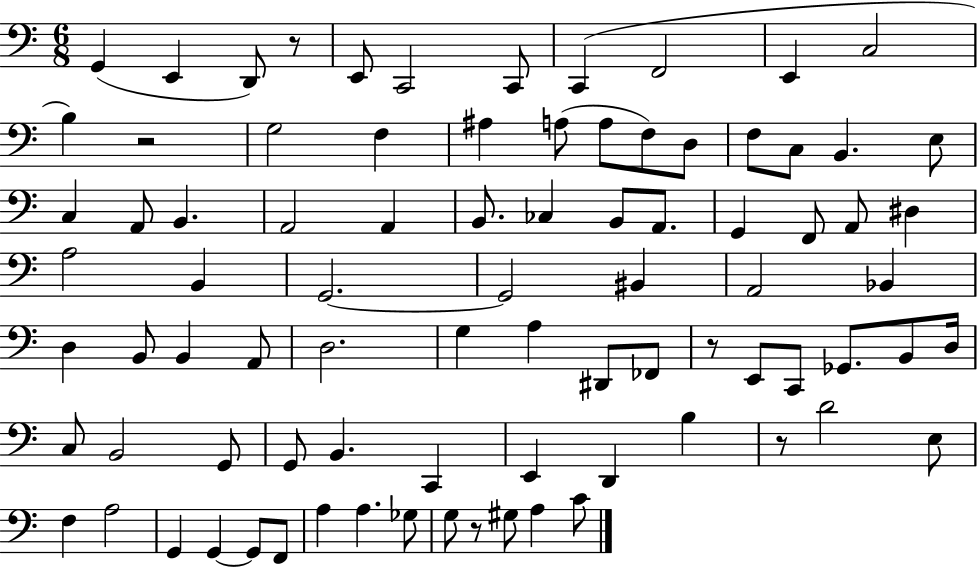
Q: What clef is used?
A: bass